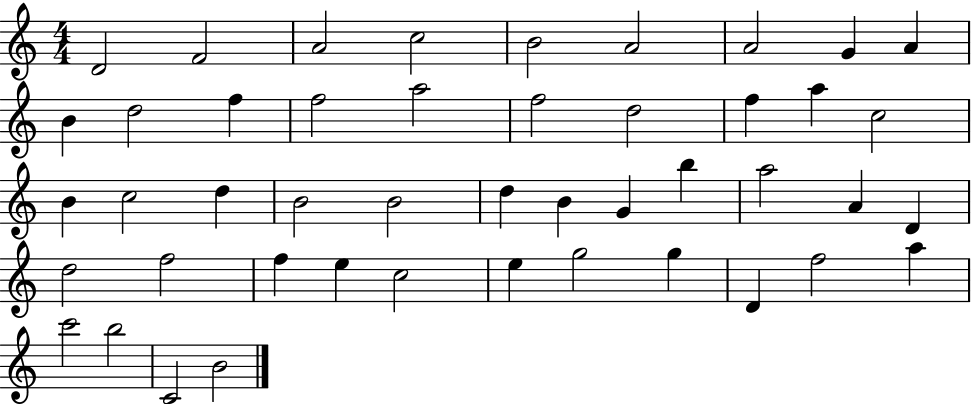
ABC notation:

X:1
T:
M:4/4
L:1/8
K:C
D4 F4 | A4 c4 | B4 A4 | A4 G2 A2 |
B2 d4 f2 | f4 a4 | f4 d4 | f2 a2 c4 |
B2 c4 d2 | B4 B4 | d2 B2 G2 b2 | a4 A2 D2 |
d4 f4 | f2 e2 c4 | e2 g4 g2 | D2 f4 a2 |
c'4 b4 | C4 B4 |]